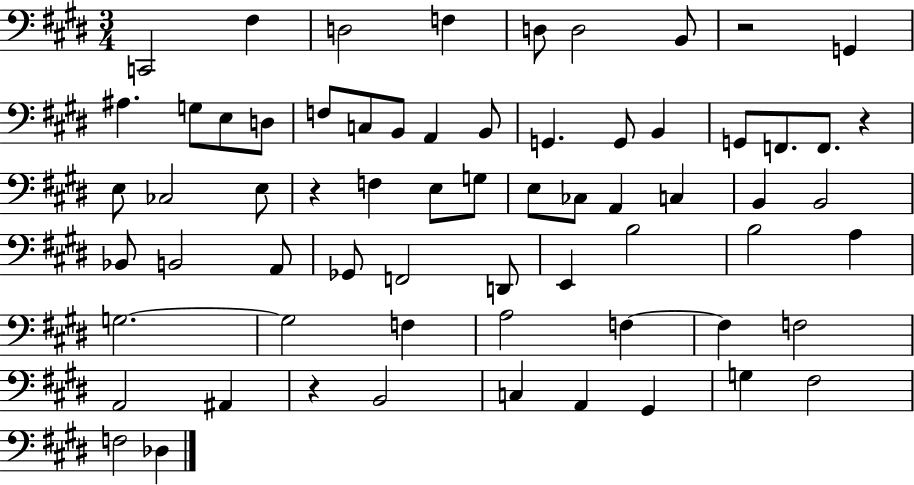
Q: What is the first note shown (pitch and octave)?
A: C2